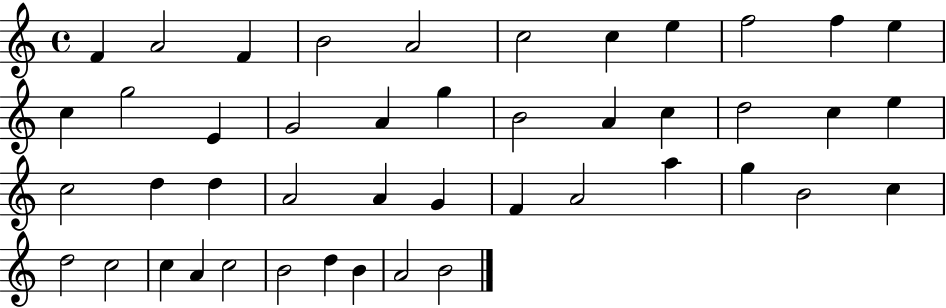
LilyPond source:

{
  \clef treble
  \time 4/4
  \defaultTimeSignature
  \key c \major
  f'4 a'2 f'4 | b'2 a'2 | c''2 c''4 e''4 | f''2 f''4 e''4 | \break c''4 g''2 e'4 | g'2 a'4 g''4 | b'2 a'4 c''4 | d''2 c''4 e''4 | \break c''2 d''4 d''4 | a'2 a'4 g'4 | f'4 a'2 a''4 | g''4 b'2 c''4 | \break d''2 c''2 | c''4 a'4 c''2 | b'2 d''4 b'4 | a'2 b'2 | \break \bar "|."
}